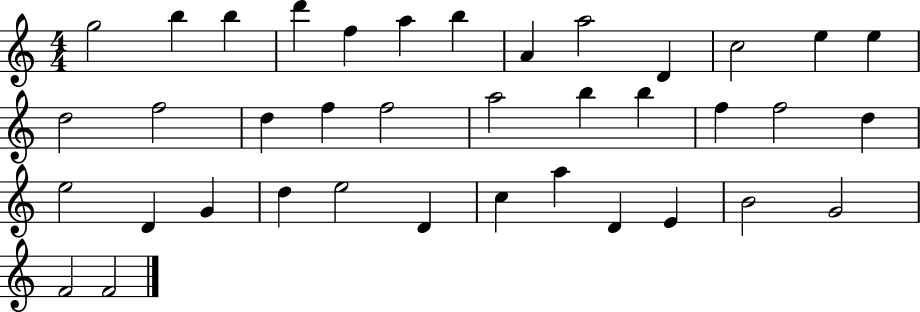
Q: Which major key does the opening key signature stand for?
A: C major